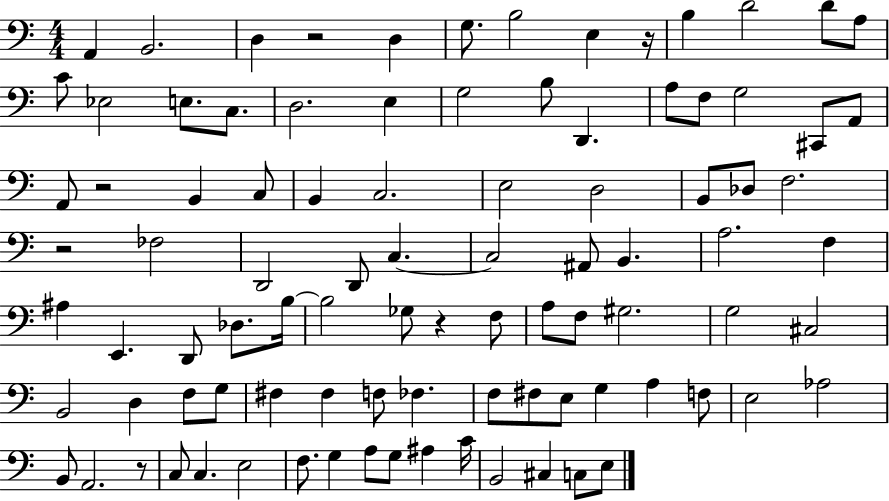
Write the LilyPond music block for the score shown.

{
  \clef bass
  \numericTimeSignature
  \time 4/4
  \key c \major
  a,4 b,2. | d4 r2 d4 | g8. b2 e4 r16 | b4 d'2 d'8 a8 | \break c'8 ees2 e8. c8. | d2. e4 | g2 b8 d,4. | a8 f8 g2 cis,8 a,8 | \break a,8 r2 b,4 c8 | b,4 c2. | e2 d2 | b,8 des8 f2. | \break r2 fes2 | d,2 d,8 c4.~ | c2 ais,8 b,4. | a2. f4 | \break ais4 e,4. d,8 des8. b16~ | b2 ges8 r4 f8 | a8 f8 gis2. | g2 cis2 | \break b,2 d4 f8 g8 | fis4 fis4 f8 fes4. | f8 fis8 e8 g4 a4 f8 | e2 aes2 | \break b,8 a,2. r8 | c8 c4. e2 | f8. g4 a8 g8 ais4 c'16 | b,2 cis4 c8 e8 | \break \bar "|."
}